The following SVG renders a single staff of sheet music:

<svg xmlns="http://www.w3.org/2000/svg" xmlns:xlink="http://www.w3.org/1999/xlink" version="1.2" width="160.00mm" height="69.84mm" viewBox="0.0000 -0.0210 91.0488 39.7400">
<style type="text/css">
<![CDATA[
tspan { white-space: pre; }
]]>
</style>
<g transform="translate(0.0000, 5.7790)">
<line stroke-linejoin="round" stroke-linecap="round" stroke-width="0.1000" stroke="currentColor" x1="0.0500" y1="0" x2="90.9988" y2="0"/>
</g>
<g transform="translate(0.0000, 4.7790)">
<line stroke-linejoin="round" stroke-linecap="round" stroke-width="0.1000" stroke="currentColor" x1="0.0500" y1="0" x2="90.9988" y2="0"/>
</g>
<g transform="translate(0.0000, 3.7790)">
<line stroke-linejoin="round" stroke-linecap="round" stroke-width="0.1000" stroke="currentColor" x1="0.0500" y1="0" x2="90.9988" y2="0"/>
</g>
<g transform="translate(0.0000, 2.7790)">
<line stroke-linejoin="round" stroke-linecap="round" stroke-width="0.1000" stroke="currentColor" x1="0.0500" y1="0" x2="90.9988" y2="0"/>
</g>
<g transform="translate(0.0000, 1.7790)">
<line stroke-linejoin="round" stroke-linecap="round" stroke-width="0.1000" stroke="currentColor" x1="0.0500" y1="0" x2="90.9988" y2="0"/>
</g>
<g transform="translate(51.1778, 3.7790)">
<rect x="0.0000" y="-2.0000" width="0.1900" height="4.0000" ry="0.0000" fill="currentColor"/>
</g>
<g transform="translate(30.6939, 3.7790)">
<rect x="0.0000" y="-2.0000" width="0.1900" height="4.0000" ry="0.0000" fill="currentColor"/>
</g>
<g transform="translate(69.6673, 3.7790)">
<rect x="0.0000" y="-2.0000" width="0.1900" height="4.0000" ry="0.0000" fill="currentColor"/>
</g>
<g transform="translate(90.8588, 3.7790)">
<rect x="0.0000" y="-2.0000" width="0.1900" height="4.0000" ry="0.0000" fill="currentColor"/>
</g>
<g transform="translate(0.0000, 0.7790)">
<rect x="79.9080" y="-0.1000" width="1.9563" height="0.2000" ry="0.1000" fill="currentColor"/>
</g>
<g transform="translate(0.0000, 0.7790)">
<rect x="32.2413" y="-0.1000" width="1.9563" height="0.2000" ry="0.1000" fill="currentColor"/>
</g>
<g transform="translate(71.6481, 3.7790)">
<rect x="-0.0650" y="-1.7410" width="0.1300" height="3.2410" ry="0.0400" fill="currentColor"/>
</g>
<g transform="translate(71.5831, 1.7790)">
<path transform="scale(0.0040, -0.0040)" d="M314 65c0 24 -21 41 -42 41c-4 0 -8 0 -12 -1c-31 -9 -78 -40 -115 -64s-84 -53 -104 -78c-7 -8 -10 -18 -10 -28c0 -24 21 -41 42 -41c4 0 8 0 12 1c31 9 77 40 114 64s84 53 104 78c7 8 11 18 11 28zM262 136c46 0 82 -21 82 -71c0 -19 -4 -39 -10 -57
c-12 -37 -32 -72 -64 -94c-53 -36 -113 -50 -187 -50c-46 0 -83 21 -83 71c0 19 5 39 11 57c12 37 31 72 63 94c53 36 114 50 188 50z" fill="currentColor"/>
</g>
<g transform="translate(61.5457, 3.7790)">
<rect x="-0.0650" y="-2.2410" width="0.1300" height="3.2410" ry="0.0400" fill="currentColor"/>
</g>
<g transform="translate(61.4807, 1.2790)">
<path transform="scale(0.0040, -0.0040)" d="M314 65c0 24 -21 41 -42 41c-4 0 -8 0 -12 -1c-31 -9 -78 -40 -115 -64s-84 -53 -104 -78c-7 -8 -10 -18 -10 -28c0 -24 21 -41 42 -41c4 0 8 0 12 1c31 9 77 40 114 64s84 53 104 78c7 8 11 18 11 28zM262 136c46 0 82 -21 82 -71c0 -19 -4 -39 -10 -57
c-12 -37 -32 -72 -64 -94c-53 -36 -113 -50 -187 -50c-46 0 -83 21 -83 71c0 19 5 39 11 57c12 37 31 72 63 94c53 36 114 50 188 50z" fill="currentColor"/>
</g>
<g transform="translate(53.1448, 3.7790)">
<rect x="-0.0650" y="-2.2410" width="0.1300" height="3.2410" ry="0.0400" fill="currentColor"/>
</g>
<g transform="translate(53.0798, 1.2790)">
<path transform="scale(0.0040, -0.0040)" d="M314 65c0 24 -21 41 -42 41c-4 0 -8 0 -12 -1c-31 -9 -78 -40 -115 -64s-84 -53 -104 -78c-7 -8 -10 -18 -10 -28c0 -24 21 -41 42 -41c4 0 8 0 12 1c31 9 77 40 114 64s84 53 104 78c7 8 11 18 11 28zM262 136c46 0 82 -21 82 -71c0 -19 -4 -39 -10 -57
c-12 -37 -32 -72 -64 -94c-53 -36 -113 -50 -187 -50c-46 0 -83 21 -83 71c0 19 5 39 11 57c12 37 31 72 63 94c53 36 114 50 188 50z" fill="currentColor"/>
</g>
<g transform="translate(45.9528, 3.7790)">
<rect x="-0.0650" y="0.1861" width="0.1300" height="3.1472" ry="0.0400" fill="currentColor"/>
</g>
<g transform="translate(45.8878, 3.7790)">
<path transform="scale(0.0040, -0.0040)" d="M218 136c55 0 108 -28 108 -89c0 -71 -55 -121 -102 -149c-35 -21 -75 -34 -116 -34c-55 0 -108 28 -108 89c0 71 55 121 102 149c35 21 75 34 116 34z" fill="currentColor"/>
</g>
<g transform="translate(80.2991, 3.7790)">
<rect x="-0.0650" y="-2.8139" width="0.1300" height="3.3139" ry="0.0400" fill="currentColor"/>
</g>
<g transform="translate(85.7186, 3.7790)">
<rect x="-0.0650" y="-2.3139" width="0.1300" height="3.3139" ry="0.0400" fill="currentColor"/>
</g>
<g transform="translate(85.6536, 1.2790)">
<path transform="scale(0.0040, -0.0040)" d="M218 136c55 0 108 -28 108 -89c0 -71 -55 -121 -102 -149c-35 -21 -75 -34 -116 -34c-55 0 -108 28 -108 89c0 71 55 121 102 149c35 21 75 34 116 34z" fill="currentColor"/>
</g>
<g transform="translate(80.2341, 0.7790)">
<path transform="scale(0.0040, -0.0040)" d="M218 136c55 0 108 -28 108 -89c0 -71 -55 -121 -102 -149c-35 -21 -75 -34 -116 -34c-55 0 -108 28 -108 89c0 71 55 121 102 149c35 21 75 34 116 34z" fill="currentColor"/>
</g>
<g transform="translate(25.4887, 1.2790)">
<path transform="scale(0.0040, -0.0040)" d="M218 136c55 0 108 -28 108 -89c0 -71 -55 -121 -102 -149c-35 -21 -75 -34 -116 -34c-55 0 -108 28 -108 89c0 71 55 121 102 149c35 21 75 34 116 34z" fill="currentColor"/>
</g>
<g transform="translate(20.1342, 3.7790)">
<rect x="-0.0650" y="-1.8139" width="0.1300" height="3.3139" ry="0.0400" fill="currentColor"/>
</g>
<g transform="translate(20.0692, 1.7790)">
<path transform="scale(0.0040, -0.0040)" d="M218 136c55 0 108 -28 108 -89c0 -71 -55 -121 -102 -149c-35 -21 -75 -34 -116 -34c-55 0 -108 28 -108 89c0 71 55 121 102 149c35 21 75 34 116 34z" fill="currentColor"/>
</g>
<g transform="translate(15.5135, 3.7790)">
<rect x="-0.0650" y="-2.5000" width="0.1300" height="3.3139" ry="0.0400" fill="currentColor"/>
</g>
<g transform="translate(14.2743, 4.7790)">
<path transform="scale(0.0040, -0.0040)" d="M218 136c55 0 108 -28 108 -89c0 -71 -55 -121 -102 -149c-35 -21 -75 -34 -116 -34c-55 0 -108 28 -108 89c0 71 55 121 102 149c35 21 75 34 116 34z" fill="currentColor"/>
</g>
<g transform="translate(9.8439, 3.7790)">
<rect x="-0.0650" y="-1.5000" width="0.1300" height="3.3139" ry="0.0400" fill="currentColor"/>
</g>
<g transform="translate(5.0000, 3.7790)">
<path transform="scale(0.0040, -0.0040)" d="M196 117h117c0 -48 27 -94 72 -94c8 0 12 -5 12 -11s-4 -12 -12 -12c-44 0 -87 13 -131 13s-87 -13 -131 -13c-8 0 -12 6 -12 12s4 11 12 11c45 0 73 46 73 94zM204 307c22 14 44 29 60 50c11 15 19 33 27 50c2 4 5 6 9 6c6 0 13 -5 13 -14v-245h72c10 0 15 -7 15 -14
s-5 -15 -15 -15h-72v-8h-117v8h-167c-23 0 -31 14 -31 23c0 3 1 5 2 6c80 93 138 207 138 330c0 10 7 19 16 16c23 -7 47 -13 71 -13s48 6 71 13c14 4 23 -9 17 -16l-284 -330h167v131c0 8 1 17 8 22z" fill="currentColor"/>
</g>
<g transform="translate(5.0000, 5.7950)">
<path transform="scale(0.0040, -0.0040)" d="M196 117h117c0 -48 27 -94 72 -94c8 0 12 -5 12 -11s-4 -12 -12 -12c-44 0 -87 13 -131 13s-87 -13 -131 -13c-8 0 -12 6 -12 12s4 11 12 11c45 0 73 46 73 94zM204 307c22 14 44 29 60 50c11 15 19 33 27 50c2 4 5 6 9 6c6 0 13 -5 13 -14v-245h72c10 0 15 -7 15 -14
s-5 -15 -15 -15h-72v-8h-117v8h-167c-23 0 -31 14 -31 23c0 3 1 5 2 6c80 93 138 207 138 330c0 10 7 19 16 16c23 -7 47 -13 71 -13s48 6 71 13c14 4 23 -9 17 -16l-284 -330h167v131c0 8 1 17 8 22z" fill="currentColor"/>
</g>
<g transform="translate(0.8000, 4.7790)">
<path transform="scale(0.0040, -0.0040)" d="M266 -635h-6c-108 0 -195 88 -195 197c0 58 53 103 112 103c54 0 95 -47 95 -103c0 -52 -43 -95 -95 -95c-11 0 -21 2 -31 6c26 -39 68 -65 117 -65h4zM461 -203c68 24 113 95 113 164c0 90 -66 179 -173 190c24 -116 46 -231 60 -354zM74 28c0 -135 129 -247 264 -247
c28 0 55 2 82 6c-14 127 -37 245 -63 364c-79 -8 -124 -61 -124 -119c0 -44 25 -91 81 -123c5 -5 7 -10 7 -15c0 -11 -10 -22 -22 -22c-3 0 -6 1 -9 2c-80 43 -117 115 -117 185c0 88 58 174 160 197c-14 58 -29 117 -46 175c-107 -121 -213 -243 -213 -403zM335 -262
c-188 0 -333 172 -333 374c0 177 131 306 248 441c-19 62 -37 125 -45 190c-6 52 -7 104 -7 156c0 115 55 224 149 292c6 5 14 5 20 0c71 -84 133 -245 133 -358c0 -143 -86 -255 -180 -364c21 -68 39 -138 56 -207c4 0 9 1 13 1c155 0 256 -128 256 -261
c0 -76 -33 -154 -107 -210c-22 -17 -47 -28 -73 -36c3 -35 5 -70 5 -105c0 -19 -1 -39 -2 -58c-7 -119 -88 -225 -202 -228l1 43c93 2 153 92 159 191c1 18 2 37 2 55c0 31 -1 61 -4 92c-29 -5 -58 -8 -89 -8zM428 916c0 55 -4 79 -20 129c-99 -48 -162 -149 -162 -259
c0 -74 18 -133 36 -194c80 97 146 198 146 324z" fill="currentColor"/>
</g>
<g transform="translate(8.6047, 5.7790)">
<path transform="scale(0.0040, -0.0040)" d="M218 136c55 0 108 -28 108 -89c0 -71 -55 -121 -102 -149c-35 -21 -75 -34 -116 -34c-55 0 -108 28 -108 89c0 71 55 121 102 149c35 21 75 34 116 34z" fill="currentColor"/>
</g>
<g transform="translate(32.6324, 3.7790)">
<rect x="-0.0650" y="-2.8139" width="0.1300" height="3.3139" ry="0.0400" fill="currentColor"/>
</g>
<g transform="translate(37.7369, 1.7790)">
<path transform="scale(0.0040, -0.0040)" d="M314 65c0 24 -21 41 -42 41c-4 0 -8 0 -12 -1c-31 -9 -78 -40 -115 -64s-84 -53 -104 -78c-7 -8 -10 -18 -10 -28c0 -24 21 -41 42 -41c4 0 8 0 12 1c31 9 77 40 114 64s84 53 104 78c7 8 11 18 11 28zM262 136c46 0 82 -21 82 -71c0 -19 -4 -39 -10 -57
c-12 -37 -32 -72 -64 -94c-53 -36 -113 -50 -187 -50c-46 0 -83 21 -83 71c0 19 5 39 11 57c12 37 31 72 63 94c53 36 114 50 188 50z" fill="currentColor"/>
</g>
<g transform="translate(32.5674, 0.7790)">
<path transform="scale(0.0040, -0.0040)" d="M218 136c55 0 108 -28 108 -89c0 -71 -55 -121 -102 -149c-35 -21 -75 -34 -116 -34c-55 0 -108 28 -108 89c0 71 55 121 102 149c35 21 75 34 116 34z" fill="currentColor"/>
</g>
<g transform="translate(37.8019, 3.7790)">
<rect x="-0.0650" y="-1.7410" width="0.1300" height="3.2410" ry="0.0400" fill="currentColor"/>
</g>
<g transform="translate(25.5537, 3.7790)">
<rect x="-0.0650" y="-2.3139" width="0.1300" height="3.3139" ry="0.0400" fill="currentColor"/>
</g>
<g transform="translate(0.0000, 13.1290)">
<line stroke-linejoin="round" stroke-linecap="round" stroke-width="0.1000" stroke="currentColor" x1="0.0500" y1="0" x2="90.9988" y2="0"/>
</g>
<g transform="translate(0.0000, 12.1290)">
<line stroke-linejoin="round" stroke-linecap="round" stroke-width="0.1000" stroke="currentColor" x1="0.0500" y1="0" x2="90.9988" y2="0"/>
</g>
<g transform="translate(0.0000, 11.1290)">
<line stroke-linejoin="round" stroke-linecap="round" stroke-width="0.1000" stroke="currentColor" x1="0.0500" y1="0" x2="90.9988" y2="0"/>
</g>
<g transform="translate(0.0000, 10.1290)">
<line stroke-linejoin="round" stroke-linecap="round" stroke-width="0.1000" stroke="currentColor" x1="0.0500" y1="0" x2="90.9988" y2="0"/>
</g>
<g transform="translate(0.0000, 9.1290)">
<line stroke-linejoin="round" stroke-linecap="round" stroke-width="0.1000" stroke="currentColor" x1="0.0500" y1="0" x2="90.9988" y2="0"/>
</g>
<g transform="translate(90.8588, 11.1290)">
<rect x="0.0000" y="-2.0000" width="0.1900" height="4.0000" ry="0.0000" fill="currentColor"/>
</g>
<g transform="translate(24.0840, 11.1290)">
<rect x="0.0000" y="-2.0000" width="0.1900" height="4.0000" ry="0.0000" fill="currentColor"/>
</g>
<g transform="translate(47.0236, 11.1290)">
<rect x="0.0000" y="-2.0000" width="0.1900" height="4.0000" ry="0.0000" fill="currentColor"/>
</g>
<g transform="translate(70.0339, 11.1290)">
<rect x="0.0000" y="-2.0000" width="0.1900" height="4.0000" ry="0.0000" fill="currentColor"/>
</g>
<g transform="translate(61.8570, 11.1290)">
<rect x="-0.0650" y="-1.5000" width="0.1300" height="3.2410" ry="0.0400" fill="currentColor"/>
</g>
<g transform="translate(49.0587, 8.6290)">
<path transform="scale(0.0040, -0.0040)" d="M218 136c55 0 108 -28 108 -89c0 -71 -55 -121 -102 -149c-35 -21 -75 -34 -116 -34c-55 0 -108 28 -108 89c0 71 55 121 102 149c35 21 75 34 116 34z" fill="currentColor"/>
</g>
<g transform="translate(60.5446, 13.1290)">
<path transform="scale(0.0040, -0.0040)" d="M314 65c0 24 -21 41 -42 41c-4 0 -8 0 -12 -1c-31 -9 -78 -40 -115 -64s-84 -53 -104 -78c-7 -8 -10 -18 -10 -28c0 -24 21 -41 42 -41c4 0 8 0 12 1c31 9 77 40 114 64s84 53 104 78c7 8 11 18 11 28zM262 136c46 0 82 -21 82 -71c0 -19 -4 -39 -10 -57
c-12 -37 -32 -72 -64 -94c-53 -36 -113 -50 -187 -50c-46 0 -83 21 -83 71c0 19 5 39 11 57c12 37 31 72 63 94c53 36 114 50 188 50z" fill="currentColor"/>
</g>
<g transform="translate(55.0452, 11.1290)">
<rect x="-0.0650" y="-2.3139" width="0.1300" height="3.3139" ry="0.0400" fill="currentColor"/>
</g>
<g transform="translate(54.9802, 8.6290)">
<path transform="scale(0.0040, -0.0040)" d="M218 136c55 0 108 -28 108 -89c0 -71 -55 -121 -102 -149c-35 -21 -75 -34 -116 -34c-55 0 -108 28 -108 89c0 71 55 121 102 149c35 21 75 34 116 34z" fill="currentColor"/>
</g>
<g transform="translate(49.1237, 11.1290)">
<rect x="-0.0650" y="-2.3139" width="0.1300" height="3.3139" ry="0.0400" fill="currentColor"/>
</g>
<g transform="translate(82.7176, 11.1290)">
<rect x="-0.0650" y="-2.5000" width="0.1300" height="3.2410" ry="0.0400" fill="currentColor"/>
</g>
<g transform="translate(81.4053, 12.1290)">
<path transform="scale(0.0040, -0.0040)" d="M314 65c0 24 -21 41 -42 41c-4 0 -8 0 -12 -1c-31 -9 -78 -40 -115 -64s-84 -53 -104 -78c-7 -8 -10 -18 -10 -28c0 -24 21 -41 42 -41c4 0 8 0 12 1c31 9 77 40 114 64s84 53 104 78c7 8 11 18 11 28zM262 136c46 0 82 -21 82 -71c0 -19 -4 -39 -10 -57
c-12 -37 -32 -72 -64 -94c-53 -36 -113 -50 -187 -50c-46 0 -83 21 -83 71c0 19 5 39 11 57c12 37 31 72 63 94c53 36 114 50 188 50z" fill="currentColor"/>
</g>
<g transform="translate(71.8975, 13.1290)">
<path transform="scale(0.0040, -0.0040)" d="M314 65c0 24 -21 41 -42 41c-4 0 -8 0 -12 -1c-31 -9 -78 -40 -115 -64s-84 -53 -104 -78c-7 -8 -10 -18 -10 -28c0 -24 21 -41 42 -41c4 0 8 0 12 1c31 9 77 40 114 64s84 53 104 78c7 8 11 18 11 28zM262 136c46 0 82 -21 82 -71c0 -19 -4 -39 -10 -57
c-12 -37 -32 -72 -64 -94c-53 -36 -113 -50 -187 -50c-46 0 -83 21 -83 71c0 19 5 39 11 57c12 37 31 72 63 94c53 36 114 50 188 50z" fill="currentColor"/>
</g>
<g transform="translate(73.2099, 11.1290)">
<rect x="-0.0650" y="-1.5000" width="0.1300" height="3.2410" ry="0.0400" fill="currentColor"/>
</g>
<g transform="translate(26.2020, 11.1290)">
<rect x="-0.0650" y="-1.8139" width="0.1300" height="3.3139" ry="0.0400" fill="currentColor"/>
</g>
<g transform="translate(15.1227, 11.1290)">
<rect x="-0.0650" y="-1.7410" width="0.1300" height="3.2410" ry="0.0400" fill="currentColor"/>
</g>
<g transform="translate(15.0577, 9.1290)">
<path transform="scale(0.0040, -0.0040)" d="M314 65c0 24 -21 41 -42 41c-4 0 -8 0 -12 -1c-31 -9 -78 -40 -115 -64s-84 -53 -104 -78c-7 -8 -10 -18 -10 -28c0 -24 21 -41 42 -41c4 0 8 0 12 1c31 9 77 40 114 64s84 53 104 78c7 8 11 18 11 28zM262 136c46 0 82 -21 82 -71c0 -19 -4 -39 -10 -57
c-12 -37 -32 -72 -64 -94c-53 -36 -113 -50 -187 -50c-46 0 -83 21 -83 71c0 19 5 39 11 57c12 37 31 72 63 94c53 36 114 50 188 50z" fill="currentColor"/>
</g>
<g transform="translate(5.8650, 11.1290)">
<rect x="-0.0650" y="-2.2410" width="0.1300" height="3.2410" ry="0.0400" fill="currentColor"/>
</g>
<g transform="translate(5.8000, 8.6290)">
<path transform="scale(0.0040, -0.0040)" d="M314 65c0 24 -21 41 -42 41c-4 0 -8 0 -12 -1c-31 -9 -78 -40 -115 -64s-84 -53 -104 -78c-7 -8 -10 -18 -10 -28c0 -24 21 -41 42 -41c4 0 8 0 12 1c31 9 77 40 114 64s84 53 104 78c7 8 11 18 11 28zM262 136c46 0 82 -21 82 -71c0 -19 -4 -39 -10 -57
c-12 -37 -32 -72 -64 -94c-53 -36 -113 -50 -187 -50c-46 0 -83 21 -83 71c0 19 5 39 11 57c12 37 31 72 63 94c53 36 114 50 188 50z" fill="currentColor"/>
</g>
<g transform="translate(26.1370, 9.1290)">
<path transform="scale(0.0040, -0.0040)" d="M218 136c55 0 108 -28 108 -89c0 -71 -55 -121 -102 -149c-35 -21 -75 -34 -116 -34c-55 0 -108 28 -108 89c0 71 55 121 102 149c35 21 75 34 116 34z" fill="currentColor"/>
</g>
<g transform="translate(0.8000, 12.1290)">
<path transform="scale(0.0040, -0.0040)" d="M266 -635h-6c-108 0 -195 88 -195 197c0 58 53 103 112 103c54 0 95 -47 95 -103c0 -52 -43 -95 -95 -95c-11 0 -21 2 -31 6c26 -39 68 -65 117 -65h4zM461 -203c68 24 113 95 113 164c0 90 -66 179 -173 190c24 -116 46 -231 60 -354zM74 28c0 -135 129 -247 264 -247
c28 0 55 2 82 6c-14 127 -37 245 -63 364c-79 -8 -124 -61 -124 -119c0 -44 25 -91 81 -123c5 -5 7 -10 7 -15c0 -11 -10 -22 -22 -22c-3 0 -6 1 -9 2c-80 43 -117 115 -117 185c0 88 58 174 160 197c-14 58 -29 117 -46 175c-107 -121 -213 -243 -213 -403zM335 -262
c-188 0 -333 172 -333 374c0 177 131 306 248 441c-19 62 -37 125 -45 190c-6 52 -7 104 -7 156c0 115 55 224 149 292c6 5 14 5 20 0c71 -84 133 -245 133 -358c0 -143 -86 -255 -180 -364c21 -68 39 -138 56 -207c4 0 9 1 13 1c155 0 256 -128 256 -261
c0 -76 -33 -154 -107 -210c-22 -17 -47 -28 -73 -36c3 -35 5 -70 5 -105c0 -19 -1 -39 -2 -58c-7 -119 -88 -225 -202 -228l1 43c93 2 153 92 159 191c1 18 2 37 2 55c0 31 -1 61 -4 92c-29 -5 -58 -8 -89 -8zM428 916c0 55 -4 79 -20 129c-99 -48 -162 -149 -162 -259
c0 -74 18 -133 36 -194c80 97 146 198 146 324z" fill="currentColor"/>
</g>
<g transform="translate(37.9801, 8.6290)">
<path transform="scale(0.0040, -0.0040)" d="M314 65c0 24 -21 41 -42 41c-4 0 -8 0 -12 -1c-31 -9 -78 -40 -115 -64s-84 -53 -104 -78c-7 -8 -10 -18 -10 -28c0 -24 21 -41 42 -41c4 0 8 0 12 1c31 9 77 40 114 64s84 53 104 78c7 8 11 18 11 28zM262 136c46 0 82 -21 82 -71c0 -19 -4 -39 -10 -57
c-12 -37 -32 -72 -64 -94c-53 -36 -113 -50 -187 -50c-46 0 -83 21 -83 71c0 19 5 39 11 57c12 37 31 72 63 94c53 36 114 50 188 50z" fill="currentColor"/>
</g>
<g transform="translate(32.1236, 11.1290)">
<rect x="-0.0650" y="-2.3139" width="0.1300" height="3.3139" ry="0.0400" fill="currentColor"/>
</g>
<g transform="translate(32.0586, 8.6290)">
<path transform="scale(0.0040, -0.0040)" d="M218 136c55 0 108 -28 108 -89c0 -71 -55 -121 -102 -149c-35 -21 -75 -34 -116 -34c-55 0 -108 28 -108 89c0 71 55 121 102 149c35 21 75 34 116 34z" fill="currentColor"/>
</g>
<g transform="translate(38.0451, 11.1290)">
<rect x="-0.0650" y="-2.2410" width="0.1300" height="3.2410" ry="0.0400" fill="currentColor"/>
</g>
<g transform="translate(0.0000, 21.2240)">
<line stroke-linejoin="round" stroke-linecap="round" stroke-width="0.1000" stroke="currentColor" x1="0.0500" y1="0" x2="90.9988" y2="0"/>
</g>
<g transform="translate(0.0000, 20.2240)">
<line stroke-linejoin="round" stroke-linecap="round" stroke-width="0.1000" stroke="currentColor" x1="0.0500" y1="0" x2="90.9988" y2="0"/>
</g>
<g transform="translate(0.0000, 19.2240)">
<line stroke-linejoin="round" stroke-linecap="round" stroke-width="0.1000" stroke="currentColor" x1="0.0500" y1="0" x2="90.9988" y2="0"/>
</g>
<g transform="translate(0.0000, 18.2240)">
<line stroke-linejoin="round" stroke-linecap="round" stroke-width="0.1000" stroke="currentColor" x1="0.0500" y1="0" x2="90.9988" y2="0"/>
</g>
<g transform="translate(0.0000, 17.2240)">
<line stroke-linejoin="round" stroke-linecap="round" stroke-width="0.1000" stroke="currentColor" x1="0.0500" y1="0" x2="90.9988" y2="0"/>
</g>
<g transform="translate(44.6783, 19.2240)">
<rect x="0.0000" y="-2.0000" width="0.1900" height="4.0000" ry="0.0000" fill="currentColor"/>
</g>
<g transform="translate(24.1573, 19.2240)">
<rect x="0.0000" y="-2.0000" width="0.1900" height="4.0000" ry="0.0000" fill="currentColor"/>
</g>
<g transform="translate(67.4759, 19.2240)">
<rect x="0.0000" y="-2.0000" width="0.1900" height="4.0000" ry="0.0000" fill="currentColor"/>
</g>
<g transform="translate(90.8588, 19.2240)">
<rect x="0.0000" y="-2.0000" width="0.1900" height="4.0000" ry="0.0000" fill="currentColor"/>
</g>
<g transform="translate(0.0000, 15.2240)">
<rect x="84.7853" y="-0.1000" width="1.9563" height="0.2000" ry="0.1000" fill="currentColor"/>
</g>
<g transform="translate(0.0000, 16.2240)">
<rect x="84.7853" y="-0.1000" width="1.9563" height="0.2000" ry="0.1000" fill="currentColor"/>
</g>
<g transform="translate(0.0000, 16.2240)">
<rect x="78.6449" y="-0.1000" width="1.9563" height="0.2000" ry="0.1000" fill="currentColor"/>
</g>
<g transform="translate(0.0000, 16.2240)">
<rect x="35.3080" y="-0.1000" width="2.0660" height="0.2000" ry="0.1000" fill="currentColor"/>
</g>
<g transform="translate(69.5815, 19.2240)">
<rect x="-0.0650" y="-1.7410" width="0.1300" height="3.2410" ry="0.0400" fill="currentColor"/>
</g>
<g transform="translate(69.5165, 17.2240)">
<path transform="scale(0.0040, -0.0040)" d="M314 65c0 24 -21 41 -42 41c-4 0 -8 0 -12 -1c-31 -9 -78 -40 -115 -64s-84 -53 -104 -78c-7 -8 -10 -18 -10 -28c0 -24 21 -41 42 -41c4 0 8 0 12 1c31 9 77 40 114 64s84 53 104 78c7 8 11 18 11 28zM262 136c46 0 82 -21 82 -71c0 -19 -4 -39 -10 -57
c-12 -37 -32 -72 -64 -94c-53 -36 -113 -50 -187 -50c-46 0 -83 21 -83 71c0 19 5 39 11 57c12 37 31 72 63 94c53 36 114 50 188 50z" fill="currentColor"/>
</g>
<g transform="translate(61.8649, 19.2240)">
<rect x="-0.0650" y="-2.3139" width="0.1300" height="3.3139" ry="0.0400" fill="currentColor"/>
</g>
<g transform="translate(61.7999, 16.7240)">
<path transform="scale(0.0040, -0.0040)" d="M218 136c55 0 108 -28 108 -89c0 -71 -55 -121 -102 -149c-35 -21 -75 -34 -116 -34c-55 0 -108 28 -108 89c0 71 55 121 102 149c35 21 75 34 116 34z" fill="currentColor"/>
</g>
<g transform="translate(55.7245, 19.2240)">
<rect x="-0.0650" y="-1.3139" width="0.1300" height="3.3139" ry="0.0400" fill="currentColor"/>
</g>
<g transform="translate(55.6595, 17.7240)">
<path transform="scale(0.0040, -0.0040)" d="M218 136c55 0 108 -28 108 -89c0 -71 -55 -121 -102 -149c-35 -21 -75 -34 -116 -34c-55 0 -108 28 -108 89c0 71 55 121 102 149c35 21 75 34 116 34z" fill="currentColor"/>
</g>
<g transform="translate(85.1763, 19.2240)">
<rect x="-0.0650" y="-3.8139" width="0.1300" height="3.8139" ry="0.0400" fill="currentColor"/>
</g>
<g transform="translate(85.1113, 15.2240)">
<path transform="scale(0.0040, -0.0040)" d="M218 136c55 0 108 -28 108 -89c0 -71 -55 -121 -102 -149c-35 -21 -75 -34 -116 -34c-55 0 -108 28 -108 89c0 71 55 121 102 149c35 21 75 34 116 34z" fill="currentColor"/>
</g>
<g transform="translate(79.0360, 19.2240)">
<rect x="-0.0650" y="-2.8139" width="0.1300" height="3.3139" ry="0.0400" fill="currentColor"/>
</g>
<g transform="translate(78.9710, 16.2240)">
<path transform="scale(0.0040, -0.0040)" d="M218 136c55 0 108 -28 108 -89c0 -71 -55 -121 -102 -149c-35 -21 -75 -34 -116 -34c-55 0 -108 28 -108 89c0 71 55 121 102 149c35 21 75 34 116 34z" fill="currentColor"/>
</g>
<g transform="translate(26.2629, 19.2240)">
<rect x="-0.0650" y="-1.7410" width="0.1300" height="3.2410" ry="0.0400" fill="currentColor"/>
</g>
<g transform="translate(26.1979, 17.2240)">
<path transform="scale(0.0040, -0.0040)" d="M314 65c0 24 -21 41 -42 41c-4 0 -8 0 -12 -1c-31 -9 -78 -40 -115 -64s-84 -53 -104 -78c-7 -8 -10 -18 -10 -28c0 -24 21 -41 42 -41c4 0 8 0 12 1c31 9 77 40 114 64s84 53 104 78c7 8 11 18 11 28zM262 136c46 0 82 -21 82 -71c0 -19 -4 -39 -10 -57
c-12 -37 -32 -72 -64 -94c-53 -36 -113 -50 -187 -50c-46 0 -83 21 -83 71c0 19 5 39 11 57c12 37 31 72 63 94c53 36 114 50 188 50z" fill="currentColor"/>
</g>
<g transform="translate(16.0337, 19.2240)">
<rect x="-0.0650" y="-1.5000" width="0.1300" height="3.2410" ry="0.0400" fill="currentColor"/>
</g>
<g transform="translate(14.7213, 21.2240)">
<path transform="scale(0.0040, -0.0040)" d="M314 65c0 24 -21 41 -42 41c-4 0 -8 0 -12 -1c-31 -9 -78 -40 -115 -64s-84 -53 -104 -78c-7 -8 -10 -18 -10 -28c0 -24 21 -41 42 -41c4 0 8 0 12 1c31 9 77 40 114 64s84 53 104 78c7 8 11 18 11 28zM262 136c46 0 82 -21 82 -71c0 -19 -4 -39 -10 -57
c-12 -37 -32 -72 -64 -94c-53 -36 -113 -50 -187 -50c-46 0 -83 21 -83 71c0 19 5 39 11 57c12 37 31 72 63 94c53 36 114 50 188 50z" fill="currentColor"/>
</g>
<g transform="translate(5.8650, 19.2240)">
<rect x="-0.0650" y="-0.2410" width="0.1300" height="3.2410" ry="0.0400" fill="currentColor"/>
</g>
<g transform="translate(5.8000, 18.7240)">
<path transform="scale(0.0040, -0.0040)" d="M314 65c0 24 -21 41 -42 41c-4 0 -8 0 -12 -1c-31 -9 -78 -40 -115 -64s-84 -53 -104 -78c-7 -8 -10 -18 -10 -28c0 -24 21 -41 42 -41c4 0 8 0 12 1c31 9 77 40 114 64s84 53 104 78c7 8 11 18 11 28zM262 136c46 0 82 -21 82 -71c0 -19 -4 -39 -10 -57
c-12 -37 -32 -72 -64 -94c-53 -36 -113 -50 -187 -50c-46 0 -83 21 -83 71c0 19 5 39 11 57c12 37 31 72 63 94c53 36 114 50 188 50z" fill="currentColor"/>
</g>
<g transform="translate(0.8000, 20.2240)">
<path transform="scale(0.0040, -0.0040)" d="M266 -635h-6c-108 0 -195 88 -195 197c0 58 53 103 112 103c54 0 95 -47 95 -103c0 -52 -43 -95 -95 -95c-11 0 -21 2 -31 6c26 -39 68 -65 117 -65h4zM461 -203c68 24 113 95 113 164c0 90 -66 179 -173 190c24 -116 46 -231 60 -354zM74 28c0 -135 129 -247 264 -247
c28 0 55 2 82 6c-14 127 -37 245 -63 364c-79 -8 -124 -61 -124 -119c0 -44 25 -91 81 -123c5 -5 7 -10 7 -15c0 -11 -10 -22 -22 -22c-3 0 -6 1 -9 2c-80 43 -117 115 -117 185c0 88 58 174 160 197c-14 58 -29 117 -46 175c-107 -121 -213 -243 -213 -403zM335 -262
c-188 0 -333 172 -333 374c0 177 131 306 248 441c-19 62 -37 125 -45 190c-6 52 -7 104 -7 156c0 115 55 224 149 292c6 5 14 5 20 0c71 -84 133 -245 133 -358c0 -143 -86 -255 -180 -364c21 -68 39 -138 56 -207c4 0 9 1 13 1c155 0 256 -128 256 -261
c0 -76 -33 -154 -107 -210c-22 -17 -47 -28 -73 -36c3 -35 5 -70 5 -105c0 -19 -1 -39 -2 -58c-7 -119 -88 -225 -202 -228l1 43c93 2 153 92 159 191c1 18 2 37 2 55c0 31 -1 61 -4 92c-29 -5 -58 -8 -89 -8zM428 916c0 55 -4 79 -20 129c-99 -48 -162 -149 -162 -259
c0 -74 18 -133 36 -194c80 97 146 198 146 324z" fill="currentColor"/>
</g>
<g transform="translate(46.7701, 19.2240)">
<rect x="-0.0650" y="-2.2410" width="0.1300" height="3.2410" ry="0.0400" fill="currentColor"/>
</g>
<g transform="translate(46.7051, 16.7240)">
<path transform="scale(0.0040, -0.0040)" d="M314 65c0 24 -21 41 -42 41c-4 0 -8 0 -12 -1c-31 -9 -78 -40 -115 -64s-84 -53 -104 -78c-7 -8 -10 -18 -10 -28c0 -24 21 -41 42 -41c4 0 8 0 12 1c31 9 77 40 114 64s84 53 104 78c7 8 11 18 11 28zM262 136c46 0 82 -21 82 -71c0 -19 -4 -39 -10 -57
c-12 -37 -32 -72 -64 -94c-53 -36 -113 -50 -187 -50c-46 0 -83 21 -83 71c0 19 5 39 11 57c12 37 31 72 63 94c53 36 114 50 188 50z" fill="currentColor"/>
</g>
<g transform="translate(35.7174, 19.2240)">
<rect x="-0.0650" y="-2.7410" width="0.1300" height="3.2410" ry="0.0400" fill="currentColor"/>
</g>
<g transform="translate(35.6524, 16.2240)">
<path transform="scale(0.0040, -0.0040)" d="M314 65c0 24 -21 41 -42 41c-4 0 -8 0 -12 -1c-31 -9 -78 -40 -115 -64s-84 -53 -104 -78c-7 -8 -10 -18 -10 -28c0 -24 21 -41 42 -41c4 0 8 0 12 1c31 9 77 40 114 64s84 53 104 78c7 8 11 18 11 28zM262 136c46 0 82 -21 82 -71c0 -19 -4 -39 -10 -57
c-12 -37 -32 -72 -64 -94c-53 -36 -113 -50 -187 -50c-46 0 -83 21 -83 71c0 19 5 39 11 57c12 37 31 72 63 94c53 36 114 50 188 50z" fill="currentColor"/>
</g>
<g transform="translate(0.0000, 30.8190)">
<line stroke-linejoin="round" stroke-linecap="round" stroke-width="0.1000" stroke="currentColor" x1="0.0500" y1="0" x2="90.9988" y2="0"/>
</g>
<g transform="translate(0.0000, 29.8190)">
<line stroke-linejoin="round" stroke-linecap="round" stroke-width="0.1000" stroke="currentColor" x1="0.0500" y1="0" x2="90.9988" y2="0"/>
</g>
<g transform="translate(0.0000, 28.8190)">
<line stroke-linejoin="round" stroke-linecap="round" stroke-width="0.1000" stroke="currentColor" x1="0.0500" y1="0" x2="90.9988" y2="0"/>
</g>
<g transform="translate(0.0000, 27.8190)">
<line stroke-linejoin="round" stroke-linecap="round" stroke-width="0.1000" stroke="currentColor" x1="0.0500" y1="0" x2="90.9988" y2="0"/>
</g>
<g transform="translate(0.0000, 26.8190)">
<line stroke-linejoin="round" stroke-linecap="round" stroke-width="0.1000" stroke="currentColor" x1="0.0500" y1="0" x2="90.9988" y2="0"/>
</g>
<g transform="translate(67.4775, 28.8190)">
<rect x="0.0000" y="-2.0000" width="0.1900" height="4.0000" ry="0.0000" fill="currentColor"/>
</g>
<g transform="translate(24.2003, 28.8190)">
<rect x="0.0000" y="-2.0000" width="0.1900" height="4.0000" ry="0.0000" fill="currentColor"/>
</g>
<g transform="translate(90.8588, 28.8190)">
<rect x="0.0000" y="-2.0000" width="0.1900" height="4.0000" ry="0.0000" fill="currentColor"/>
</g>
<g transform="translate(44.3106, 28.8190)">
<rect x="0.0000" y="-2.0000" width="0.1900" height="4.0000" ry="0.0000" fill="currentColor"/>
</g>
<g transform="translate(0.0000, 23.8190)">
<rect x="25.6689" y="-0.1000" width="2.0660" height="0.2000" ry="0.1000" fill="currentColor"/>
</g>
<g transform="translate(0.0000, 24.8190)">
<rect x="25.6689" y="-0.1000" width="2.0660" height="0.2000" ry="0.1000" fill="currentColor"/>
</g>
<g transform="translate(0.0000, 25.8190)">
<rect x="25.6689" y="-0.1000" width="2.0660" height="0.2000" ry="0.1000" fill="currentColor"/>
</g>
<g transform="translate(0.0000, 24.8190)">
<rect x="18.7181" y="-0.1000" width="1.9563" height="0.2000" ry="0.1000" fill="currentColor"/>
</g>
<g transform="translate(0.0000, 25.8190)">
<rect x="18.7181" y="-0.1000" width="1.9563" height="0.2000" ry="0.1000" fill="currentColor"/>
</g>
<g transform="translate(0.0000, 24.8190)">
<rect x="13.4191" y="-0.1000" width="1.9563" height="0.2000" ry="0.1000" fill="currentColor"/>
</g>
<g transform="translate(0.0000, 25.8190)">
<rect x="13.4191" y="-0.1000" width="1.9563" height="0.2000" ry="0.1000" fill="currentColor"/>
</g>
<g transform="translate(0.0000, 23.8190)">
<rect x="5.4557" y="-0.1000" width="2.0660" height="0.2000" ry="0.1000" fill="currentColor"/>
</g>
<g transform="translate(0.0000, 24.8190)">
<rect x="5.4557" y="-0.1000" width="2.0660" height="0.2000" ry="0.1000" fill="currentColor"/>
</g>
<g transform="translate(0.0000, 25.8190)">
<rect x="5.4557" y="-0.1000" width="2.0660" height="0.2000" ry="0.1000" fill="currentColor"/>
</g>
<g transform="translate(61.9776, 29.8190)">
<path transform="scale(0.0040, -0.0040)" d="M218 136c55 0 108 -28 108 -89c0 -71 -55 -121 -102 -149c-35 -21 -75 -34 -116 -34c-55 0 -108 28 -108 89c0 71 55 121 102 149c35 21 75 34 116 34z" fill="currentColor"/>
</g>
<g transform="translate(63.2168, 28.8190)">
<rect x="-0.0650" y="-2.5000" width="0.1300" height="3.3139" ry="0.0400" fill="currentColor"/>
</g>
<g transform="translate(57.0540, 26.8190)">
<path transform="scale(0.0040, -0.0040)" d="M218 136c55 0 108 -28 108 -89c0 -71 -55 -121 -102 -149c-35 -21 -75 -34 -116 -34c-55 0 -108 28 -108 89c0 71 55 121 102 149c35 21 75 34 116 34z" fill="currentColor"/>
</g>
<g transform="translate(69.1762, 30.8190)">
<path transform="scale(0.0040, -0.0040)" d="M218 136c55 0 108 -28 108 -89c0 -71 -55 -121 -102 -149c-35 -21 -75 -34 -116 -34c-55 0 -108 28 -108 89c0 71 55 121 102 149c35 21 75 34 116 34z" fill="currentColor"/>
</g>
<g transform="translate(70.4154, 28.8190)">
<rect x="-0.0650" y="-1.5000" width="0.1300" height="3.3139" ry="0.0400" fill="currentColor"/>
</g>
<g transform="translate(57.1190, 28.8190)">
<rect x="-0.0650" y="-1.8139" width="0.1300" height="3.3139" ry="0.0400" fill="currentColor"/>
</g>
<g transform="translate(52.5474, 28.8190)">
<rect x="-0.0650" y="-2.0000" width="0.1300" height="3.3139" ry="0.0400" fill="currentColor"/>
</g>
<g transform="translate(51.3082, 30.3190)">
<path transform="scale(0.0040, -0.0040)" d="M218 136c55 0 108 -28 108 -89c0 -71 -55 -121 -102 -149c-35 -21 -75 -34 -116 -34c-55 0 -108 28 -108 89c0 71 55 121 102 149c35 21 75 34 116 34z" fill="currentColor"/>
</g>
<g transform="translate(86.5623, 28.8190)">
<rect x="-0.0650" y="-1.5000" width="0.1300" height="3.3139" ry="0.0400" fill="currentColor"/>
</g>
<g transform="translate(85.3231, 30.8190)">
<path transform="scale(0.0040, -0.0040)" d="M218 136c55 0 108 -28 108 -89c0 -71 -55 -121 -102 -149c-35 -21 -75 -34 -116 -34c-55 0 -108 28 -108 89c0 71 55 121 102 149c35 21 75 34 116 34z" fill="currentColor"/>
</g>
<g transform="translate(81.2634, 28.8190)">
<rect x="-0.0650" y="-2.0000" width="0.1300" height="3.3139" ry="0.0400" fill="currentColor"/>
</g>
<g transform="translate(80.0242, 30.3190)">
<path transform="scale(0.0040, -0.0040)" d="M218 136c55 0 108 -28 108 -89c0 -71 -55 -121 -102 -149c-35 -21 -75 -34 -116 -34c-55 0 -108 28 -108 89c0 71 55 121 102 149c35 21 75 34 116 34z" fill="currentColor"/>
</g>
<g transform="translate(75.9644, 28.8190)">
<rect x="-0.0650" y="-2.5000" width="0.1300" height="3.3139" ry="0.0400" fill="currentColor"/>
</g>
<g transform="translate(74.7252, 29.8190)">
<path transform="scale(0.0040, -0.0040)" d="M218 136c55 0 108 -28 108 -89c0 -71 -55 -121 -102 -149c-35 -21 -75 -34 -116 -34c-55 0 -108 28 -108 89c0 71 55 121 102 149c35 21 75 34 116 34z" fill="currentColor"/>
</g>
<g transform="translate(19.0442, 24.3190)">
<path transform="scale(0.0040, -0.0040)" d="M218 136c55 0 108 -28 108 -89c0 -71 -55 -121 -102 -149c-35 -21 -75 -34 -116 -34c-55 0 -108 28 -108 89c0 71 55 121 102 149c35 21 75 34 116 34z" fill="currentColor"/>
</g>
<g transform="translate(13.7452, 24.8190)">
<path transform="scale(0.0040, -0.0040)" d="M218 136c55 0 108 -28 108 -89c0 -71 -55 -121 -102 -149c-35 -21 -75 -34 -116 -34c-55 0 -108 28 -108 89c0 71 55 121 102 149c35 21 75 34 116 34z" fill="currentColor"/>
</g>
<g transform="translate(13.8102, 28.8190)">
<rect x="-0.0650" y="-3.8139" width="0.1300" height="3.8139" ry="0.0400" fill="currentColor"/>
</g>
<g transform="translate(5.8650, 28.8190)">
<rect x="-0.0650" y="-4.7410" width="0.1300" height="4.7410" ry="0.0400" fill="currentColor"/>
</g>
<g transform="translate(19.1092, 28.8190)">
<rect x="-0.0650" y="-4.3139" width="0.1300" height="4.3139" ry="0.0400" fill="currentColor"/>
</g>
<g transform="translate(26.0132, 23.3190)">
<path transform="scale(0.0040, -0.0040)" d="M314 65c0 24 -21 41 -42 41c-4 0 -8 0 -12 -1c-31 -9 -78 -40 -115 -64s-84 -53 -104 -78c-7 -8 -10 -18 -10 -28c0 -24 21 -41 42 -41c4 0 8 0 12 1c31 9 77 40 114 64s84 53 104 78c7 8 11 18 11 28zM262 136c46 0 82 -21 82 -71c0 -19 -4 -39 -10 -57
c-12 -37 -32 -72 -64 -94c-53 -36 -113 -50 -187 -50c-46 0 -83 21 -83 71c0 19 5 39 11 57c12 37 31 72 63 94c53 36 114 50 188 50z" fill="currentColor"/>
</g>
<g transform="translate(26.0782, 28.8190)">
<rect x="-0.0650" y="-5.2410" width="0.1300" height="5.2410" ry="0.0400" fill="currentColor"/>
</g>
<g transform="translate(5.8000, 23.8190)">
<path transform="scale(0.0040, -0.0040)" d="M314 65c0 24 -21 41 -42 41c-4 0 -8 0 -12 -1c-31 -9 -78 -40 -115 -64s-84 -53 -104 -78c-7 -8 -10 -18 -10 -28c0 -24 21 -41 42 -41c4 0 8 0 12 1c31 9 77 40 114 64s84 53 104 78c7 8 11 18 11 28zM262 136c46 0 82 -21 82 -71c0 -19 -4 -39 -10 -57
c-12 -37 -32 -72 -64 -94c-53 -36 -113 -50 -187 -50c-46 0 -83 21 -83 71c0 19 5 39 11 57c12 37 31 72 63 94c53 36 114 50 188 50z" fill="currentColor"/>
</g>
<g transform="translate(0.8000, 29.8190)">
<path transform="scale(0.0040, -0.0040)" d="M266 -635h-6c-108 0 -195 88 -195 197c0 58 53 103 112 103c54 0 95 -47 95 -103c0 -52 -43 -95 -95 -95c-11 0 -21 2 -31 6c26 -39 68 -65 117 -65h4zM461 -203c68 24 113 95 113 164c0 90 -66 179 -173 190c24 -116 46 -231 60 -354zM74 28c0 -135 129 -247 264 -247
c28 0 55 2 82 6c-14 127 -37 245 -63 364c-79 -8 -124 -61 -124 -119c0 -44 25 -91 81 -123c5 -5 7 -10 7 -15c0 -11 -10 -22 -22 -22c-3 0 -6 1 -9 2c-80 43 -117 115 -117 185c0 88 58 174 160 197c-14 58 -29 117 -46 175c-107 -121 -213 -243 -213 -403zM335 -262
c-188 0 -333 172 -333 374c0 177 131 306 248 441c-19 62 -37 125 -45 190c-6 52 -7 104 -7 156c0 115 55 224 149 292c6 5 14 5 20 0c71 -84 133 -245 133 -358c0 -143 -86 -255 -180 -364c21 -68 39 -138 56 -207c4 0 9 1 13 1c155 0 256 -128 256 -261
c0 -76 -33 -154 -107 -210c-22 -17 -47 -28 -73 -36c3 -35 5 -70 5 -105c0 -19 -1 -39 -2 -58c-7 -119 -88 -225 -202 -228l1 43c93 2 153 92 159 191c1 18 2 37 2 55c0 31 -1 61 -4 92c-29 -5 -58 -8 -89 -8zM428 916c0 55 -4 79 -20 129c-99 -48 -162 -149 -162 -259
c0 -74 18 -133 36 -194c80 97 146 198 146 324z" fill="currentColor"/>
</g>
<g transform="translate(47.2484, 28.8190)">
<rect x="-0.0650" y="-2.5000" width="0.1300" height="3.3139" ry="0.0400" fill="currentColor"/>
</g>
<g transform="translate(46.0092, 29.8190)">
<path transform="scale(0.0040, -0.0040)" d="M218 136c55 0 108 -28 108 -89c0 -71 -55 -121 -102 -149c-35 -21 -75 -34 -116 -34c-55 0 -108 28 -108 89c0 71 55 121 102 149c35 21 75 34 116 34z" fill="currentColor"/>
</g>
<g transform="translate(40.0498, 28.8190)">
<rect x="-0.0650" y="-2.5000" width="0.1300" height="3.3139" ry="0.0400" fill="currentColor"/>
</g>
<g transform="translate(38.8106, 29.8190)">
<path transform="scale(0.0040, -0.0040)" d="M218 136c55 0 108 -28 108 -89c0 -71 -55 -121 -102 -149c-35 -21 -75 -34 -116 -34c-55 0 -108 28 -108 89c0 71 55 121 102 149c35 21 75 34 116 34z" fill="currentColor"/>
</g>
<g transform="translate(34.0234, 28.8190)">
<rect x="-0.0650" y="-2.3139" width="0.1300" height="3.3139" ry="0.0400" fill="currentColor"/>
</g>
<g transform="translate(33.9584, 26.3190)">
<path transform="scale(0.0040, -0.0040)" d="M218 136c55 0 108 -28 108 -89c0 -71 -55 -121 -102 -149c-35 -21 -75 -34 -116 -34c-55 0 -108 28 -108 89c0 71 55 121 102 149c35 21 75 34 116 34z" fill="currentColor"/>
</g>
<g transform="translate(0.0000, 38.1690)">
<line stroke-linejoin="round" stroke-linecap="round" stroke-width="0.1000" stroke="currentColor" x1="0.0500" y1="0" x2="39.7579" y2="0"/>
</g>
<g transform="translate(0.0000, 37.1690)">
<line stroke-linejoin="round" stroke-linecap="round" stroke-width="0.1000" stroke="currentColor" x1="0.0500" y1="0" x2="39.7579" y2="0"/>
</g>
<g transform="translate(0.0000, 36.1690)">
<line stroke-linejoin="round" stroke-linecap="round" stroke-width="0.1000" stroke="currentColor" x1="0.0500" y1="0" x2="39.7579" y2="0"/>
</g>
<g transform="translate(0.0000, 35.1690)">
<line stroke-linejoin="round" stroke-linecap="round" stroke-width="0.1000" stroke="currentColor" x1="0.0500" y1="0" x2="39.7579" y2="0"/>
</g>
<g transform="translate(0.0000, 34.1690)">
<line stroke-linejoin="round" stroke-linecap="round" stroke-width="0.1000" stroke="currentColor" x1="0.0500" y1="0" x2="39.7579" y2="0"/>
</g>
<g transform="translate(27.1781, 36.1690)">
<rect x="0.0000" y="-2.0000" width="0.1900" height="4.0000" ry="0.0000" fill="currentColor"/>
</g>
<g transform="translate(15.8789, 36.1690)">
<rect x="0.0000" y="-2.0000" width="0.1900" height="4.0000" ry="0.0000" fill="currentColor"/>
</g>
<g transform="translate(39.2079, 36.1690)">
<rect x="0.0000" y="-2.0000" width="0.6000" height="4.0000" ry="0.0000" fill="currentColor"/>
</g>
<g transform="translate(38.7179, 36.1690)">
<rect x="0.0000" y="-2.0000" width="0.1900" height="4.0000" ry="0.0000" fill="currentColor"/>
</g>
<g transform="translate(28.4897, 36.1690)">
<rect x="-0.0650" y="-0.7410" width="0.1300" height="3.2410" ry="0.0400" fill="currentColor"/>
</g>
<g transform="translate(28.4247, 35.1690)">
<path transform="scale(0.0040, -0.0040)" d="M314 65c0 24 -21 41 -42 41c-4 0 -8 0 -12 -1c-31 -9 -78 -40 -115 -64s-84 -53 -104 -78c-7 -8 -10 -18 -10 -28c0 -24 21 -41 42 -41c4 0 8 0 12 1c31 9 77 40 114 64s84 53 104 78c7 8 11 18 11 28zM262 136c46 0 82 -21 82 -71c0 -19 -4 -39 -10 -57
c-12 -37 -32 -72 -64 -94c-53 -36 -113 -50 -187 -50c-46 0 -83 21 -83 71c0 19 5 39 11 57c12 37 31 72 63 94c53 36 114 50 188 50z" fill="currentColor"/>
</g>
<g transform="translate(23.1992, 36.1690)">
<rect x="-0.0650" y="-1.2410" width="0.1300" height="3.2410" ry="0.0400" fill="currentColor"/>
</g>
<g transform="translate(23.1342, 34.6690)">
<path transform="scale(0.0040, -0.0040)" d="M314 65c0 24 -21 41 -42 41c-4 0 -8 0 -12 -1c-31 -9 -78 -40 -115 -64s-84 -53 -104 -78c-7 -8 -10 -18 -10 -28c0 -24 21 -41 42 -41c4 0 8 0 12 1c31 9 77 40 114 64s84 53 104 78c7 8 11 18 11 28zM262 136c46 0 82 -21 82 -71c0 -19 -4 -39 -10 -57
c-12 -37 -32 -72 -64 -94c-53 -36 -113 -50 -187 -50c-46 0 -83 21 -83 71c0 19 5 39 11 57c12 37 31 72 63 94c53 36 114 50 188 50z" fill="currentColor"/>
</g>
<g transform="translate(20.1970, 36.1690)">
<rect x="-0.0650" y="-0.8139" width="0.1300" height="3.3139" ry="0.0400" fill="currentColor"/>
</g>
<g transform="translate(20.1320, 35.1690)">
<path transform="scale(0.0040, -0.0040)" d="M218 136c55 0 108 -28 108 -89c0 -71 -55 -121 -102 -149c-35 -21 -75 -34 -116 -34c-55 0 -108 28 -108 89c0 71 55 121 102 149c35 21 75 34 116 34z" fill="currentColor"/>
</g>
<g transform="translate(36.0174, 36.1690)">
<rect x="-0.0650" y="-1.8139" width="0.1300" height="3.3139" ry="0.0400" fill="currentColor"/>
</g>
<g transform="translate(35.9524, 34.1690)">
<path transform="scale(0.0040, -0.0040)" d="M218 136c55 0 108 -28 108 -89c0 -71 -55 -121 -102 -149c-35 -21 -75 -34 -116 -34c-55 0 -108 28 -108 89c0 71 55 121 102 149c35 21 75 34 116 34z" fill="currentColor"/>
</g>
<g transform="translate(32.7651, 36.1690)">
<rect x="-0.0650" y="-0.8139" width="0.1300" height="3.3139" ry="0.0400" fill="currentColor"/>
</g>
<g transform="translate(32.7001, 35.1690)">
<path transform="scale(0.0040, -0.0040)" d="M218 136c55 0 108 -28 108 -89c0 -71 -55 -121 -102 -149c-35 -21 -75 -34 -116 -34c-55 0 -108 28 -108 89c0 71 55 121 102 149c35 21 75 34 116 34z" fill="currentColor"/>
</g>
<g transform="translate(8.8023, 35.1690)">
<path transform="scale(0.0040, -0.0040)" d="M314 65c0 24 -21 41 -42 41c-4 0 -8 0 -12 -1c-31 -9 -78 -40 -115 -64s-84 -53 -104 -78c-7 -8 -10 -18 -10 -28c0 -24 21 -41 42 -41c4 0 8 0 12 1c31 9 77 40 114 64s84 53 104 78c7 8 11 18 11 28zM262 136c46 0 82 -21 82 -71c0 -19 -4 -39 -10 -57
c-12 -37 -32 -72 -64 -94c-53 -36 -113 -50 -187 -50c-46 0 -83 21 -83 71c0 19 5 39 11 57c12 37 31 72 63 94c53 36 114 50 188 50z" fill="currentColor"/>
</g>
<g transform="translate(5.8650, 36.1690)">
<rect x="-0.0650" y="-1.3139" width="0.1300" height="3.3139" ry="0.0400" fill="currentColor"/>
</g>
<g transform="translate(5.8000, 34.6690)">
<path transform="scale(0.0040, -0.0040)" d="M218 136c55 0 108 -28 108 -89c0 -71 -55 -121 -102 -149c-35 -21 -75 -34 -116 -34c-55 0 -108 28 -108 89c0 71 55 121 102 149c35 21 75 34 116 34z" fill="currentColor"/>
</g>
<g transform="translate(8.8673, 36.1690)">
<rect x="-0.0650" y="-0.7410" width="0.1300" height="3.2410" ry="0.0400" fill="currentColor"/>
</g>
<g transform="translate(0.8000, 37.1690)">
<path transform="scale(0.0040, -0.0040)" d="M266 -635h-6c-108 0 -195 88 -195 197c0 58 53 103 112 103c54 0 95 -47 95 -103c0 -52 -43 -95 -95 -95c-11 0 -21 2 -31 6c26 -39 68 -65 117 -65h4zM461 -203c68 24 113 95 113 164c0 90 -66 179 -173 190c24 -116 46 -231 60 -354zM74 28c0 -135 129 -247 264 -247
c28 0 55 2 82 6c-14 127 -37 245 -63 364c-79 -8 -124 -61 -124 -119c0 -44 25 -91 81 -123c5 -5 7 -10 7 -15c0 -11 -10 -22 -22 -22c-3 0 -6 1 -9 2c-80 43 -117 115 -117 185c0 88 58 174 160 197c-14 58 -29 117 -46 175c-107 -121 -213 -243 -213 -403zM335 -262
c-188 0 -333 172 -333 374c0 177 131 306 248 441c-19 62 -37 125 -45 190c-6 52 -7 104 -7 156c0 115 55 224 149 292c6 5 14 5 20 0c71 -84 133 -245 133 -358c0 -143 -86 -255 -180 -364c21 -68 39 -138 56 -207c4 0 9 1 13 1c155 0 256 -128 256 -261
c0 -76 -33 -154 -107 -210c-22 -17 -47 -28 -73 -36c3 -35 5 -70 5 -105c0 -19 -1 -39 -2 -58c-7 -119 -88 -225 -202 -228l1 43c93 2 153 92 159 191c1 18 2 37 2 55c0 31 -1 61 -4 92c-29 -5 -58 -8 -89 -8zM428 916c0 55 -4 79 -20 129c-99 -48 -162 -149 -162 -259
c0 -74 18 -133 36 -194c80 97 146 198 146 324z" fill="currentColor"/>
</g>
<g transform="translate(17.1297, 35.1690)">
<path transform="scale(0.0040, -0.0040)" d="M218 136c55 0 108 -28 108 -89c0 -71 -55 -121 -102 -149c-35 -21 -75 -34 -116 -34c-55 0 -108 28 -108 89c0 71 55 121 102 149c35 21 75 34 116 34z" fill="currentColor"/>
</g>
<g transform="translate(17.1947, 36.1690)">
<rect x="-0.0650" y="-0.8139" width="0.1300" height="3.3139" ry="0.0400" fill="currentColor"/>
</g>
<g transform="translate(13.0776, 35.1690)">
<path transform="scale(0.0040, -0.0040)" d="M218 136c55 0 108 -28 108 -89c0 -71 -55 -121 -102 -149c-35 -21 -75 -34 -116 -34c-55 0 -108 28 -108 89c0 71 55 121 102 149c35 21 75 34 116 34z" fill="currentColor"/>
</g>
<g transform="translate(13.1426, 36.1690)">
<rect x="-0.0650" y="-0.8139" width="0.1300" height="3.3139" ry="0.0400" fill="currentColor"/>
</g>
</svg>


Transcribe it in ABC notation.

X:1
T:
M:4/4
L:1/8
K:C
E2 G2 f2 g2 | a2 f4 B2 | g4 g4 | f4 a2 g2 |
g4 f4 | f2 g2 g4 | g2 g2 E4 | E4 G4 |
c4 E4 | f4 a4 | g4 e2 g2 | f4 a2 c'2 |
e'4 c'2 d'2 | f'4 g2 G2 | G2 F2 f2 G2 | E2 G2 F2 E2 |
e2 d4 d2 | d2 d2 e4 | d4 d2 f2 |]